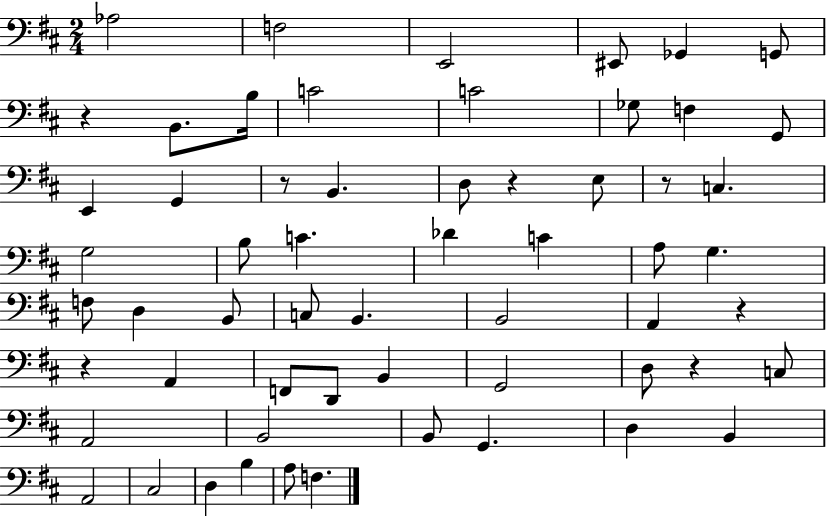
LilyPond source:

{
  \clef bass
  \numericTimeSignature
  \time 2/4
  \key d \major
  aes2 | f2 | e,2 | eis,8 ges,4 g,8 | \break r4 b,8. b16 | c'2 | c'2 | ges8 f4 g,8 | \break e,4 g,4 | r8 b,4. | d8 r4 e8 | r8 c4. | \break g2 | b8 c'4. | des'4 c'4 | a8 g4. | \break f8 d4 b,8 | c8 b,4. | b,2 | a,4 r4 | \break r4 a,4 | f,8 d,8 b,4 | g,2 | d8 r4 c8 | \break a,2 | b,2 | b,8 g,4. | d4 b,4 | \break a,2 | cis2 | d4 b4 | a8 f4. | \break \bar "|."
}